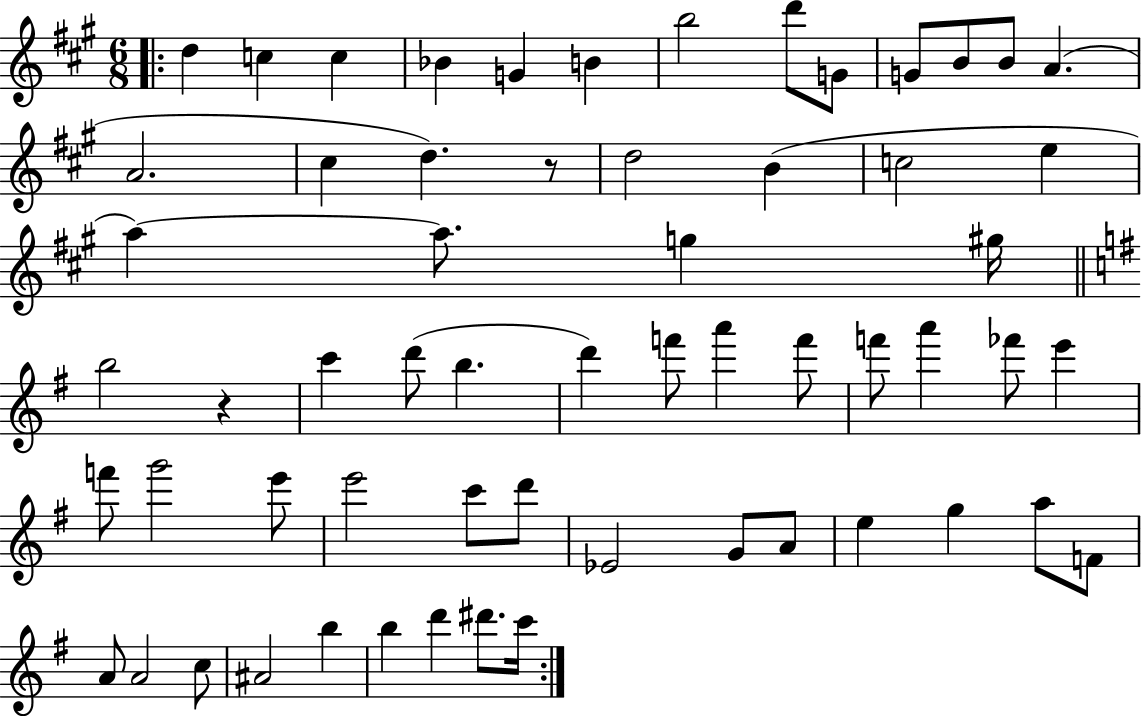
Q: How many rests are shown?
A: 2